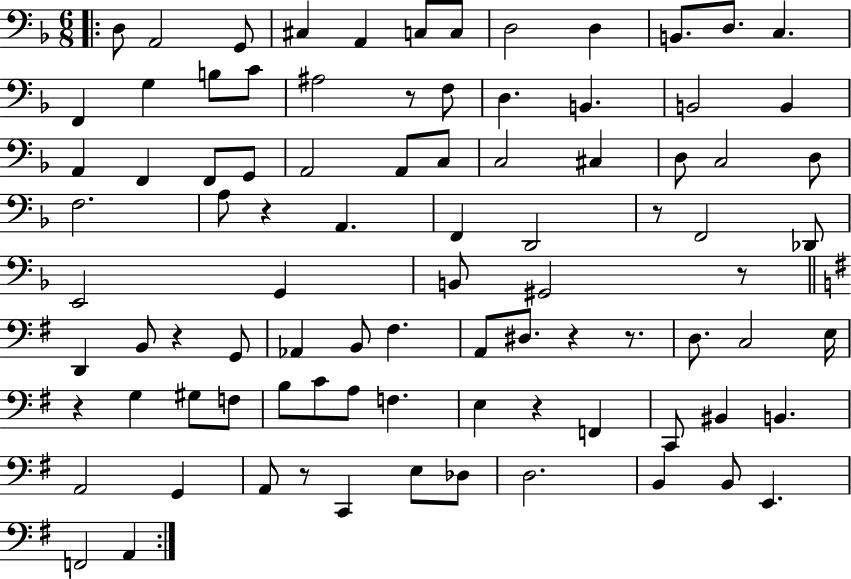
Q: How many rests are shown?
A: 10